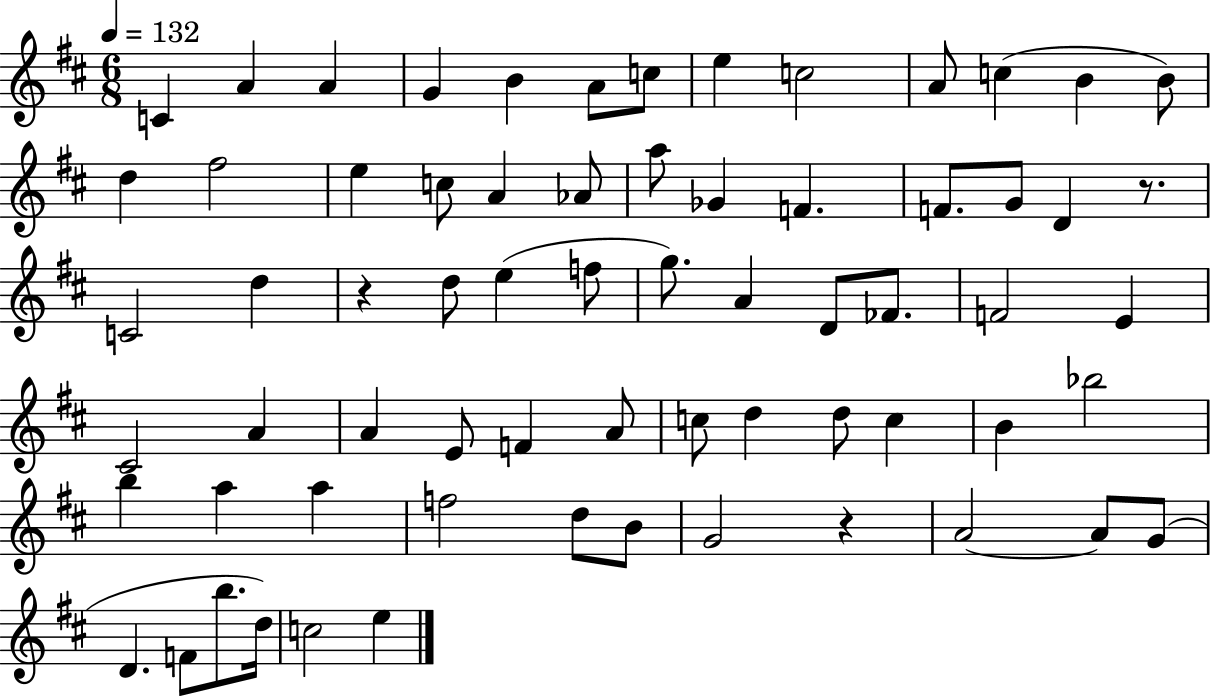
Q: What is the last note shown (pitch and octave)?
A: E5